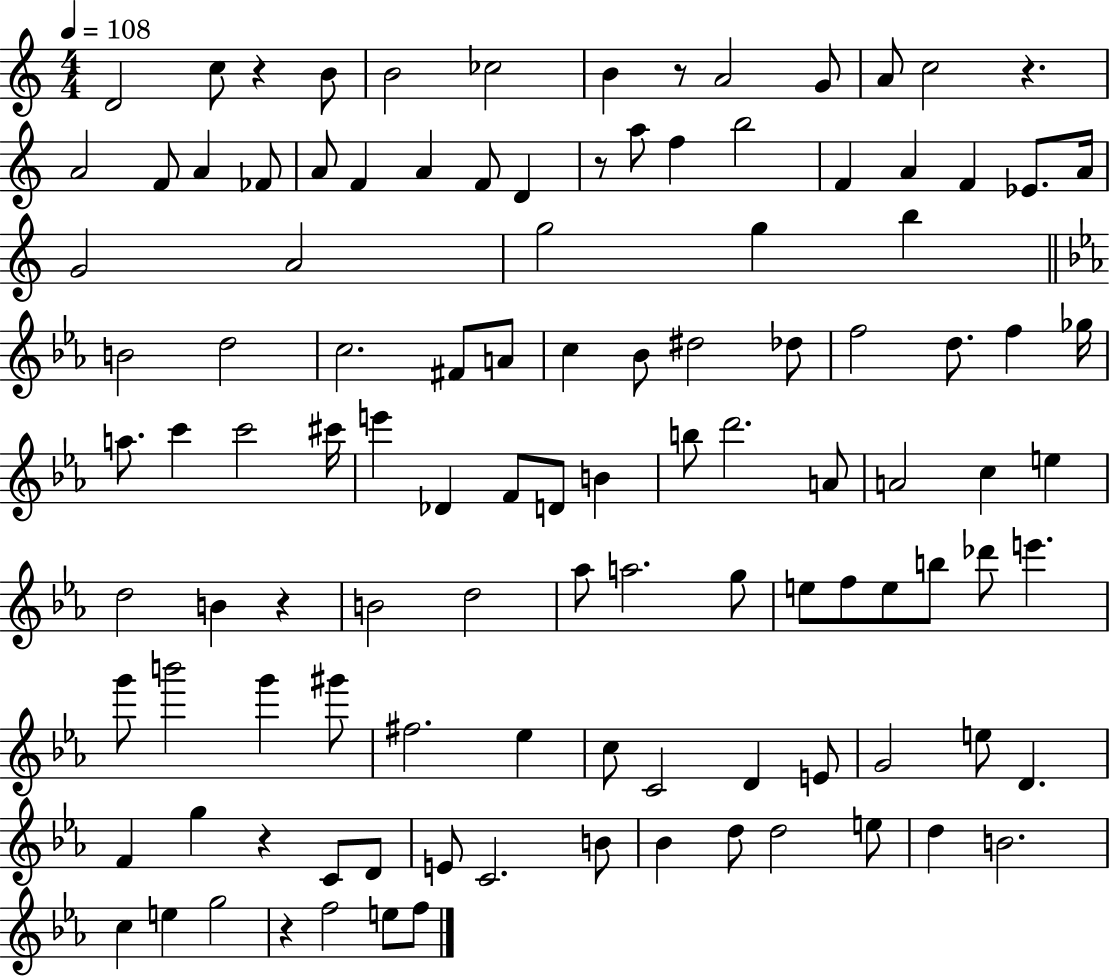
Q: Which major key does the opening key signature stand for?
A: C major